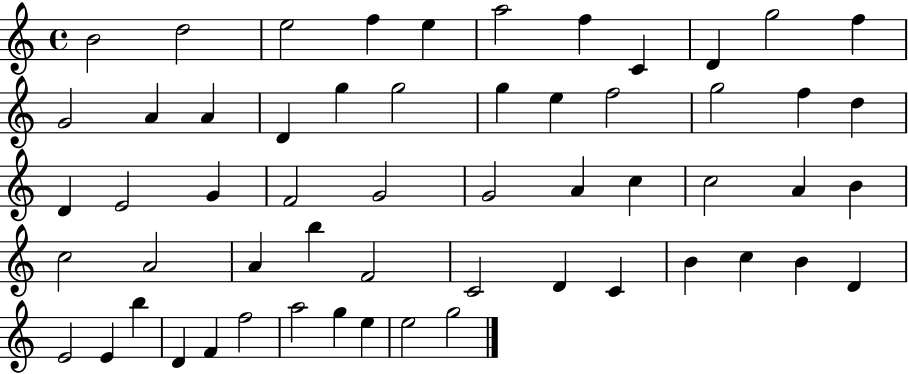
B4/h D5/h E5/h F5/q E5/q A5/h F5/q C4/q D4/q G5/h F5/q G4/h A4/q A4/q D4/q G5/q G5/h G5/q E5/q F5/h G5/h F5/q D5/q D4/q E4/h G4/q F4/h G4/h G4/h A4/q C5/q C5/h A4/q B4/q C5/h A4/h A4/q B5/q F4/h C4/h D4/q C4/q B4/q C5/q B4/q D4/q E4/h E4/q B5/q D4/q F4/q F5/h A5/h G5/q E5/q E5/h G5/h